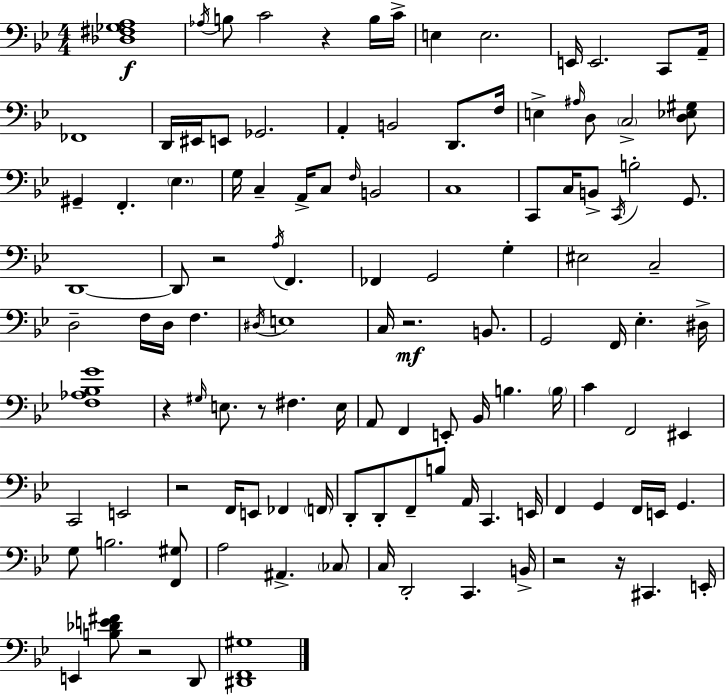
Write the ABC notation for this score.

X:1
T:
M:4/4
L:1/8
K:Bb clef=bass
!f![_D,^F,_G,A,]8 | {/_A,/2} =B, C4 z2 =B,/2 !accent!C/2 | =E,2 =E,6 | =E,,/2 =E,,6 C,, !tenuto!A,,/2 |
_F,,8 | D,,/2 ^E,,/2 =E,, _G,,6 | .A,,2 =B,,4 D,,3/2 F,/2 | !accent!=E,2 {^A,/2} D, !accent!C,4 [D,_E,^G,] |
!tenuto!^G,,2 .F,,3 E,3 | G,/2 !tenuto!C,2 !accent!A,,/2 C, {F,/2} =B,,4 | C,8 | C,, C,/2 !accent!=B,, {/C,,/2} .=B,4 G,,3/2 |
D,,8- | D,, z4 {/A,/2} F,,3 | _F,,2 G,,4 .G,2 | ^E,4 !tenuto!C,4 |
!tenuto!D,4 F,/2 D,/2 F,3 | {/^D,/2} =E,8 | C,/2 !mf!z6 =B,,3/2 | G,,4 F,,/2 .E,3 !accent!^D,/2 |
[F,_A,B,G]8 | z2 {^G,/2} =E,3/2 z ^F,3 =E,/2 | A,, F,,2 .=E,, B,,/2 =B,3 =B,/2 | C2 F,,4 ^E,,2 |
C,,4 =E,,4 | z4 F,,/2 =E,, _F,,2 =F,,/2 | .D,, .D,, !tenuto!F,, =B, A,,/2 C,,3 =E,,/2 | F,,2 G,,2 F,,/2 =E,,/2 G,,3 |
G, =B,6 [F,,^G,] | A,4 !accent!^A,,3 _C, | C,/2 .D,,4 C,,3 !accent!=B,,/2 | z4 z/2 ^C,,3 .=E,,/2 |
=E,,2 [=B,_D=E^F] z4 =D,, | [^D,,F,,^G,]8 |]